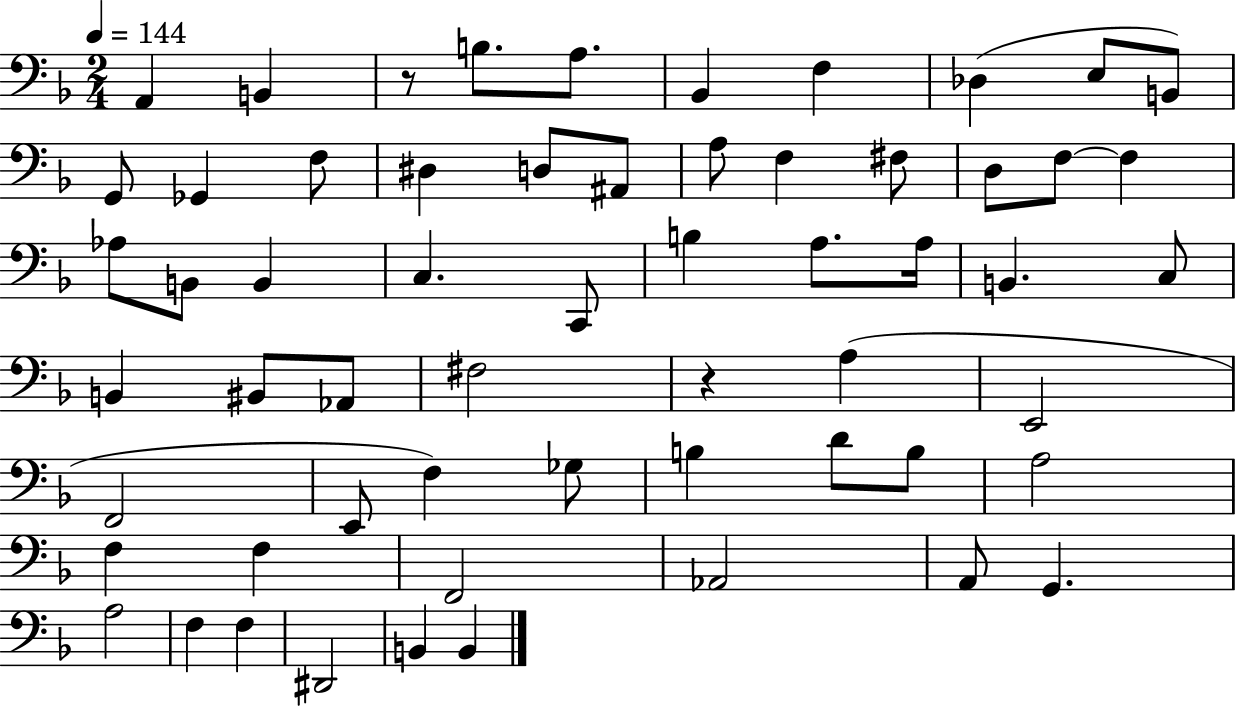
A2/q B2/q R/e B3/e. A3/e. Bb2/q F3/q Db3/q E3/e B2/e G2/e Gb2/q F3/e D#3/q D3/e A#2/e A3/e F3/q F#3/e D3/e F3/e F3/q Ab3/e B2/e B2/q C3/q. C2/e B3/q A3/e. A3/s B2/q. C3/e B2/q B#2/e Ab2/e F#3/h R/q A3/q E2/h F2/h E2/e F3/q Gb3/e B3/q D4/e B3/e A3/h F3/q F3/q F2/h Ab2/h A2/e G2/q. A3/h F3/q F3/q D#2/h B2/q B2/q